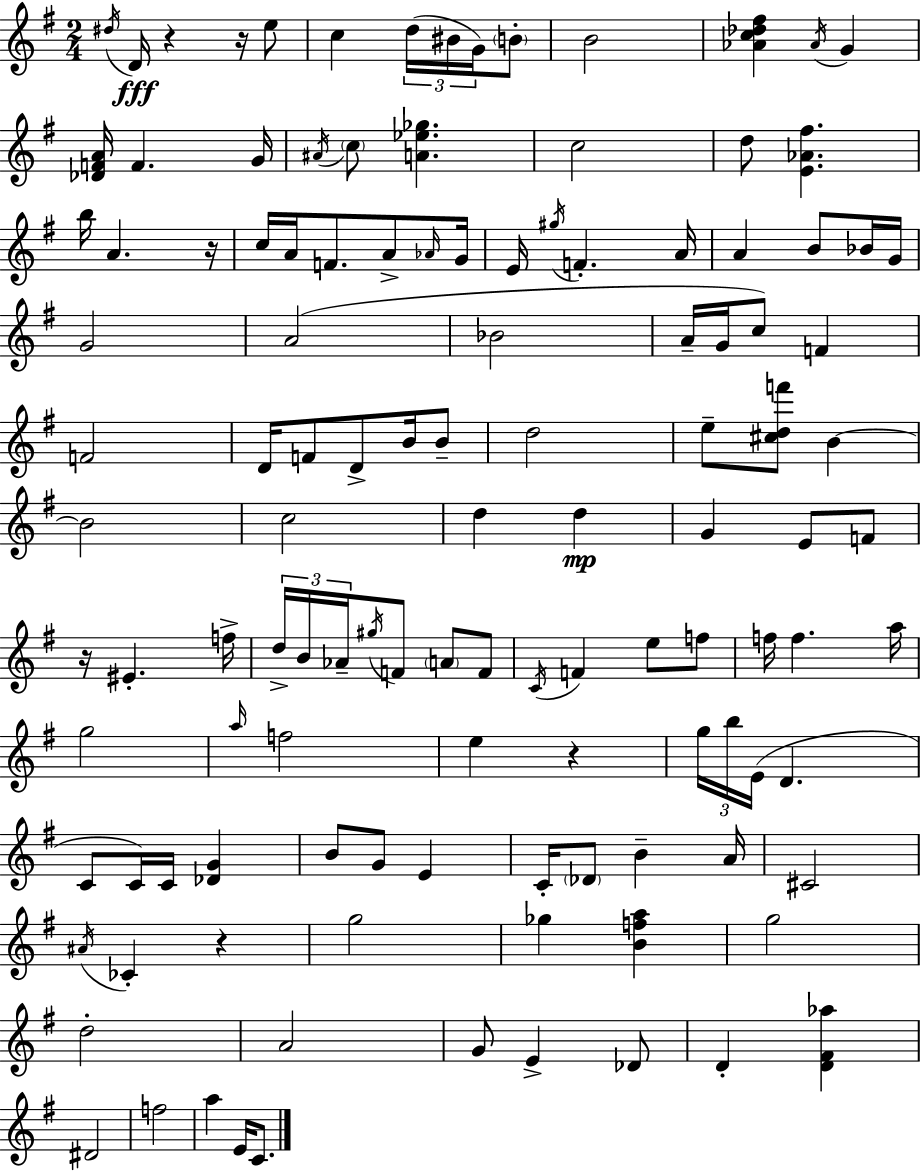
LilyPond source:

{
  \clef treble
  \numericTimeSignature
  \time 2/4
  \key e \minor
  \acciaccatura { dis''16 }\fff d'16 r4 r16 e''8 | c''4 \tuplet 3/2 { d''16( bis'16 g'16) } \parenthesize b'8-. | b'2 | <aes' c'' des'' fis''>4 \acciaccatura { aes'16 } g'4 | \break <des' f' a'>16 f'4. g'16 | \acciaccatura { ais'16 } \parenthesize c''8 <a' ees'' ges''>4. | c''2 | d''8 <e' aes' fis''>4. | \break b''16 a'4. r16 | c''16 a'16 f'8. a'8-> \grace { aes'16 } g'16 | e'16 \acciaccatura { gis''16 } f'4.-. a'16 | a'4 b'8 bes'16 g'16 | \break g'2 | a'2( | bes'2 | a'16-- g'16 c''8) f'4 | \break f'2 | d'16 f'8 d'8-> b'16 b'8-- | d''2 | e''8-- <cis'' d'' f'''>8 b'4~ | \break b'2 | c''2 | d''4 d''4\mp | g'4 e'8 f'8 | \break r16 eis'4.-. f''16-> | \tuplet 3/2 { d''16-> b'16 aes'16-- } \acciaccatura { gis''16 } f'8 \parenthesize a'8 f'8 | \acciaccatura { c'16 } f'4 e''8 f''8 | f''16 f''4. a''16 | \break g''2 | \grace { a''16 } f''2 | e''4 r4 | \tuplet 3/2 { g''16 b''16 e'16( } d'4. | \break c'8 c'16) c'16 <des' g'>4 | b'8 g'8 e'4 | c'16-. \parenthesize des'8 b'4-- a'16 | cis'2 | \break \acciaccatura { ais'16 } ces'4-. r4 | g''2 | ges''4 <b' f'' a''>4 | g''2 | \break d''2-. | a'2 | g'8 e'4-> des'8 | d'4-. <d' fis' aes''>4 | \break dis'2 | f''2 | a''4 e'16 c'8. | \bar "|."
}